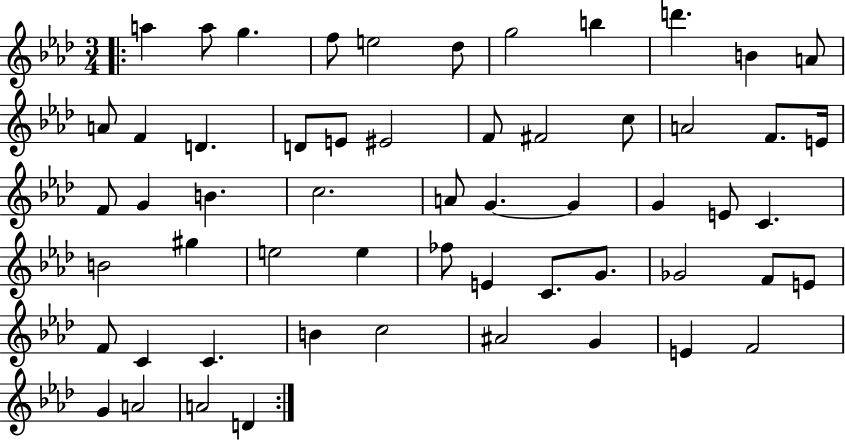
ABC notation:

X:1
T:
M:3/4
L:1/8
K:Ab
|: =a2 =a g3 | f =e4 d | g4 =b2 | =d'3 =B2 =A |
=A F2 =D3 | =D =E ^E4 | F ^F4 c | =A4 F3/2 =E/2 |
F G2 =B3 | c6 | =A G3- G2 | G2 =E C3 |
=B4 ^g2 | =e4 =e2 | _f =E2 C3/2 G3/2 | _G4 F =E |
F C2 C3 | =B2 c4 | ^A4 G2 | =E2 F4 |
G2 =A4 | =A4 =D2 :|